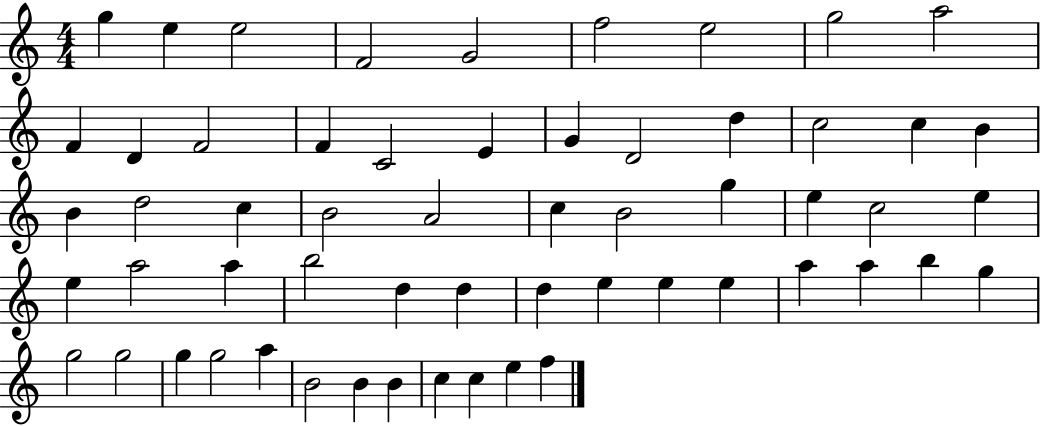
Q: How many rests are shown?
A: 0